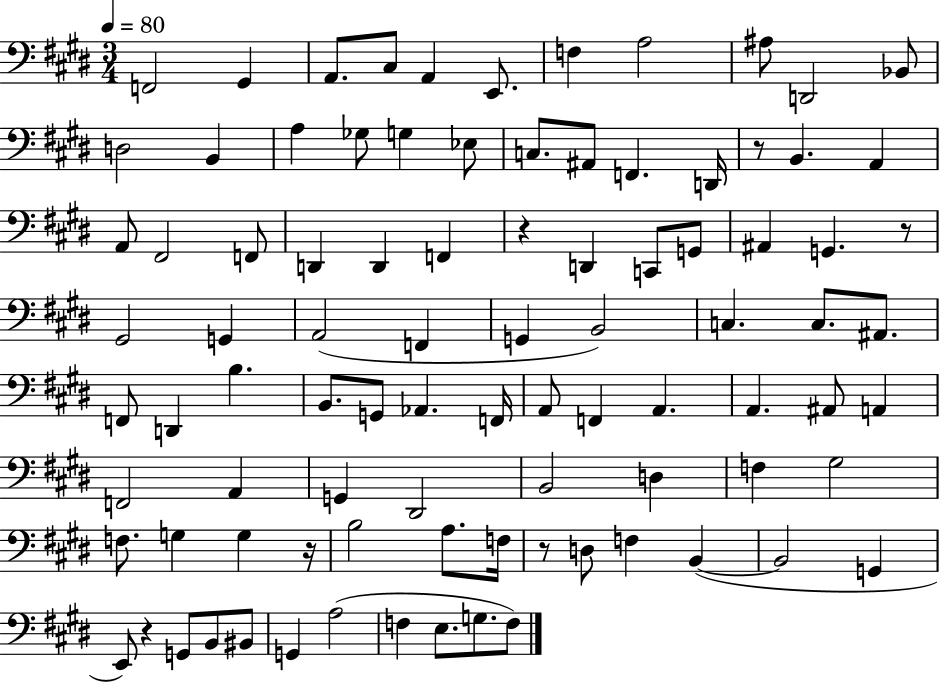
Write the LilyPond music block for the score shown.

{
  \clef bass
  \numericTimeSignature
  \time 3/4
  \key e \major
  \tempo 4 = 80
  f,2 gis,4 | a,8. cis8 a,4 e,8. | f4 a2 | ais8 d,2 bes,8 | \break d2 b,4 | a4 ges8 g4 ees8 | c8. ais,8 f,4. d,16 | r8 b,4. a,4 | \break a,8 fis,2 f,8 | d,4 d,4 f,4 | r4 d,4 c,8 g,8 | ais,4 g,4. r8 | \break gis,2 g,4 | a,2( f,4 | g,4 b,2) | c4. c8. ais,8. | \break f,8 d,4 b4. | b,8. g,8 aes,4. f,16 | a,8 f,4 a,4. | a,4. ais,8 a,4 | \break f,2 a,4 | g,4 dis,2 | b,2 d4 | f4 gis2 | \break f8. g4 g4 r16 | b2 a8. f16 | r8 d8 f4 b,4~( | b,2 g,4 | \break e,8) r4 g,8 b,8 bis,8 | g,4 a2( | f4 e8. g8. f8) | \bar "|."
}